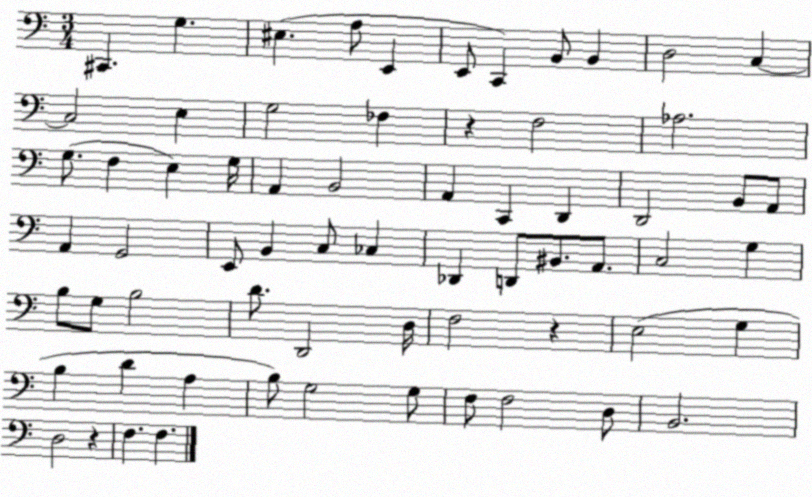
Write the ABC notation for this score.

X:1
T:
M:3/4
L:1/8
K:C clef=bass
^C,,3 G,3 | (^E,3 A, =E,,2 | E,, C,,2) B,, B,,2 | D,4 C,2- |
C,4 E,2 | G,4 _F,2 | z2 F,4 | _A,6 |
(G,3/2 F,2 E,2) G,/2 | A,,2 B,,4 | A,,2 C,,2 D,,2 | D,,4 B,, A,, |
A,,2 G,,4 | E,, B,,2 C, _C,2 | _D,,2 =D,, ^B,,3/2 A,,3/2 | C,4 G,2 |
B, G, B,4 | D3/2 D,,4 D,/2 | F,4 z2 | (E,4 G,2 |
B,2 D2 A,2 | B,) G,4 G, | F, F,4 D, | B,,6 |
D,4 z2 | F,3 F,3 |]